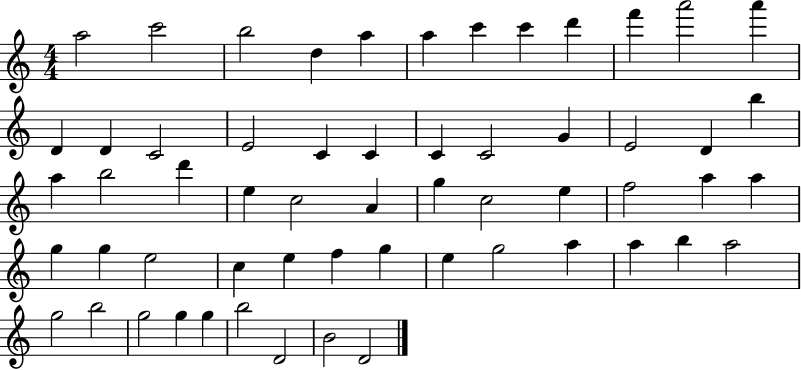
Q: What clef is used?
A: treble